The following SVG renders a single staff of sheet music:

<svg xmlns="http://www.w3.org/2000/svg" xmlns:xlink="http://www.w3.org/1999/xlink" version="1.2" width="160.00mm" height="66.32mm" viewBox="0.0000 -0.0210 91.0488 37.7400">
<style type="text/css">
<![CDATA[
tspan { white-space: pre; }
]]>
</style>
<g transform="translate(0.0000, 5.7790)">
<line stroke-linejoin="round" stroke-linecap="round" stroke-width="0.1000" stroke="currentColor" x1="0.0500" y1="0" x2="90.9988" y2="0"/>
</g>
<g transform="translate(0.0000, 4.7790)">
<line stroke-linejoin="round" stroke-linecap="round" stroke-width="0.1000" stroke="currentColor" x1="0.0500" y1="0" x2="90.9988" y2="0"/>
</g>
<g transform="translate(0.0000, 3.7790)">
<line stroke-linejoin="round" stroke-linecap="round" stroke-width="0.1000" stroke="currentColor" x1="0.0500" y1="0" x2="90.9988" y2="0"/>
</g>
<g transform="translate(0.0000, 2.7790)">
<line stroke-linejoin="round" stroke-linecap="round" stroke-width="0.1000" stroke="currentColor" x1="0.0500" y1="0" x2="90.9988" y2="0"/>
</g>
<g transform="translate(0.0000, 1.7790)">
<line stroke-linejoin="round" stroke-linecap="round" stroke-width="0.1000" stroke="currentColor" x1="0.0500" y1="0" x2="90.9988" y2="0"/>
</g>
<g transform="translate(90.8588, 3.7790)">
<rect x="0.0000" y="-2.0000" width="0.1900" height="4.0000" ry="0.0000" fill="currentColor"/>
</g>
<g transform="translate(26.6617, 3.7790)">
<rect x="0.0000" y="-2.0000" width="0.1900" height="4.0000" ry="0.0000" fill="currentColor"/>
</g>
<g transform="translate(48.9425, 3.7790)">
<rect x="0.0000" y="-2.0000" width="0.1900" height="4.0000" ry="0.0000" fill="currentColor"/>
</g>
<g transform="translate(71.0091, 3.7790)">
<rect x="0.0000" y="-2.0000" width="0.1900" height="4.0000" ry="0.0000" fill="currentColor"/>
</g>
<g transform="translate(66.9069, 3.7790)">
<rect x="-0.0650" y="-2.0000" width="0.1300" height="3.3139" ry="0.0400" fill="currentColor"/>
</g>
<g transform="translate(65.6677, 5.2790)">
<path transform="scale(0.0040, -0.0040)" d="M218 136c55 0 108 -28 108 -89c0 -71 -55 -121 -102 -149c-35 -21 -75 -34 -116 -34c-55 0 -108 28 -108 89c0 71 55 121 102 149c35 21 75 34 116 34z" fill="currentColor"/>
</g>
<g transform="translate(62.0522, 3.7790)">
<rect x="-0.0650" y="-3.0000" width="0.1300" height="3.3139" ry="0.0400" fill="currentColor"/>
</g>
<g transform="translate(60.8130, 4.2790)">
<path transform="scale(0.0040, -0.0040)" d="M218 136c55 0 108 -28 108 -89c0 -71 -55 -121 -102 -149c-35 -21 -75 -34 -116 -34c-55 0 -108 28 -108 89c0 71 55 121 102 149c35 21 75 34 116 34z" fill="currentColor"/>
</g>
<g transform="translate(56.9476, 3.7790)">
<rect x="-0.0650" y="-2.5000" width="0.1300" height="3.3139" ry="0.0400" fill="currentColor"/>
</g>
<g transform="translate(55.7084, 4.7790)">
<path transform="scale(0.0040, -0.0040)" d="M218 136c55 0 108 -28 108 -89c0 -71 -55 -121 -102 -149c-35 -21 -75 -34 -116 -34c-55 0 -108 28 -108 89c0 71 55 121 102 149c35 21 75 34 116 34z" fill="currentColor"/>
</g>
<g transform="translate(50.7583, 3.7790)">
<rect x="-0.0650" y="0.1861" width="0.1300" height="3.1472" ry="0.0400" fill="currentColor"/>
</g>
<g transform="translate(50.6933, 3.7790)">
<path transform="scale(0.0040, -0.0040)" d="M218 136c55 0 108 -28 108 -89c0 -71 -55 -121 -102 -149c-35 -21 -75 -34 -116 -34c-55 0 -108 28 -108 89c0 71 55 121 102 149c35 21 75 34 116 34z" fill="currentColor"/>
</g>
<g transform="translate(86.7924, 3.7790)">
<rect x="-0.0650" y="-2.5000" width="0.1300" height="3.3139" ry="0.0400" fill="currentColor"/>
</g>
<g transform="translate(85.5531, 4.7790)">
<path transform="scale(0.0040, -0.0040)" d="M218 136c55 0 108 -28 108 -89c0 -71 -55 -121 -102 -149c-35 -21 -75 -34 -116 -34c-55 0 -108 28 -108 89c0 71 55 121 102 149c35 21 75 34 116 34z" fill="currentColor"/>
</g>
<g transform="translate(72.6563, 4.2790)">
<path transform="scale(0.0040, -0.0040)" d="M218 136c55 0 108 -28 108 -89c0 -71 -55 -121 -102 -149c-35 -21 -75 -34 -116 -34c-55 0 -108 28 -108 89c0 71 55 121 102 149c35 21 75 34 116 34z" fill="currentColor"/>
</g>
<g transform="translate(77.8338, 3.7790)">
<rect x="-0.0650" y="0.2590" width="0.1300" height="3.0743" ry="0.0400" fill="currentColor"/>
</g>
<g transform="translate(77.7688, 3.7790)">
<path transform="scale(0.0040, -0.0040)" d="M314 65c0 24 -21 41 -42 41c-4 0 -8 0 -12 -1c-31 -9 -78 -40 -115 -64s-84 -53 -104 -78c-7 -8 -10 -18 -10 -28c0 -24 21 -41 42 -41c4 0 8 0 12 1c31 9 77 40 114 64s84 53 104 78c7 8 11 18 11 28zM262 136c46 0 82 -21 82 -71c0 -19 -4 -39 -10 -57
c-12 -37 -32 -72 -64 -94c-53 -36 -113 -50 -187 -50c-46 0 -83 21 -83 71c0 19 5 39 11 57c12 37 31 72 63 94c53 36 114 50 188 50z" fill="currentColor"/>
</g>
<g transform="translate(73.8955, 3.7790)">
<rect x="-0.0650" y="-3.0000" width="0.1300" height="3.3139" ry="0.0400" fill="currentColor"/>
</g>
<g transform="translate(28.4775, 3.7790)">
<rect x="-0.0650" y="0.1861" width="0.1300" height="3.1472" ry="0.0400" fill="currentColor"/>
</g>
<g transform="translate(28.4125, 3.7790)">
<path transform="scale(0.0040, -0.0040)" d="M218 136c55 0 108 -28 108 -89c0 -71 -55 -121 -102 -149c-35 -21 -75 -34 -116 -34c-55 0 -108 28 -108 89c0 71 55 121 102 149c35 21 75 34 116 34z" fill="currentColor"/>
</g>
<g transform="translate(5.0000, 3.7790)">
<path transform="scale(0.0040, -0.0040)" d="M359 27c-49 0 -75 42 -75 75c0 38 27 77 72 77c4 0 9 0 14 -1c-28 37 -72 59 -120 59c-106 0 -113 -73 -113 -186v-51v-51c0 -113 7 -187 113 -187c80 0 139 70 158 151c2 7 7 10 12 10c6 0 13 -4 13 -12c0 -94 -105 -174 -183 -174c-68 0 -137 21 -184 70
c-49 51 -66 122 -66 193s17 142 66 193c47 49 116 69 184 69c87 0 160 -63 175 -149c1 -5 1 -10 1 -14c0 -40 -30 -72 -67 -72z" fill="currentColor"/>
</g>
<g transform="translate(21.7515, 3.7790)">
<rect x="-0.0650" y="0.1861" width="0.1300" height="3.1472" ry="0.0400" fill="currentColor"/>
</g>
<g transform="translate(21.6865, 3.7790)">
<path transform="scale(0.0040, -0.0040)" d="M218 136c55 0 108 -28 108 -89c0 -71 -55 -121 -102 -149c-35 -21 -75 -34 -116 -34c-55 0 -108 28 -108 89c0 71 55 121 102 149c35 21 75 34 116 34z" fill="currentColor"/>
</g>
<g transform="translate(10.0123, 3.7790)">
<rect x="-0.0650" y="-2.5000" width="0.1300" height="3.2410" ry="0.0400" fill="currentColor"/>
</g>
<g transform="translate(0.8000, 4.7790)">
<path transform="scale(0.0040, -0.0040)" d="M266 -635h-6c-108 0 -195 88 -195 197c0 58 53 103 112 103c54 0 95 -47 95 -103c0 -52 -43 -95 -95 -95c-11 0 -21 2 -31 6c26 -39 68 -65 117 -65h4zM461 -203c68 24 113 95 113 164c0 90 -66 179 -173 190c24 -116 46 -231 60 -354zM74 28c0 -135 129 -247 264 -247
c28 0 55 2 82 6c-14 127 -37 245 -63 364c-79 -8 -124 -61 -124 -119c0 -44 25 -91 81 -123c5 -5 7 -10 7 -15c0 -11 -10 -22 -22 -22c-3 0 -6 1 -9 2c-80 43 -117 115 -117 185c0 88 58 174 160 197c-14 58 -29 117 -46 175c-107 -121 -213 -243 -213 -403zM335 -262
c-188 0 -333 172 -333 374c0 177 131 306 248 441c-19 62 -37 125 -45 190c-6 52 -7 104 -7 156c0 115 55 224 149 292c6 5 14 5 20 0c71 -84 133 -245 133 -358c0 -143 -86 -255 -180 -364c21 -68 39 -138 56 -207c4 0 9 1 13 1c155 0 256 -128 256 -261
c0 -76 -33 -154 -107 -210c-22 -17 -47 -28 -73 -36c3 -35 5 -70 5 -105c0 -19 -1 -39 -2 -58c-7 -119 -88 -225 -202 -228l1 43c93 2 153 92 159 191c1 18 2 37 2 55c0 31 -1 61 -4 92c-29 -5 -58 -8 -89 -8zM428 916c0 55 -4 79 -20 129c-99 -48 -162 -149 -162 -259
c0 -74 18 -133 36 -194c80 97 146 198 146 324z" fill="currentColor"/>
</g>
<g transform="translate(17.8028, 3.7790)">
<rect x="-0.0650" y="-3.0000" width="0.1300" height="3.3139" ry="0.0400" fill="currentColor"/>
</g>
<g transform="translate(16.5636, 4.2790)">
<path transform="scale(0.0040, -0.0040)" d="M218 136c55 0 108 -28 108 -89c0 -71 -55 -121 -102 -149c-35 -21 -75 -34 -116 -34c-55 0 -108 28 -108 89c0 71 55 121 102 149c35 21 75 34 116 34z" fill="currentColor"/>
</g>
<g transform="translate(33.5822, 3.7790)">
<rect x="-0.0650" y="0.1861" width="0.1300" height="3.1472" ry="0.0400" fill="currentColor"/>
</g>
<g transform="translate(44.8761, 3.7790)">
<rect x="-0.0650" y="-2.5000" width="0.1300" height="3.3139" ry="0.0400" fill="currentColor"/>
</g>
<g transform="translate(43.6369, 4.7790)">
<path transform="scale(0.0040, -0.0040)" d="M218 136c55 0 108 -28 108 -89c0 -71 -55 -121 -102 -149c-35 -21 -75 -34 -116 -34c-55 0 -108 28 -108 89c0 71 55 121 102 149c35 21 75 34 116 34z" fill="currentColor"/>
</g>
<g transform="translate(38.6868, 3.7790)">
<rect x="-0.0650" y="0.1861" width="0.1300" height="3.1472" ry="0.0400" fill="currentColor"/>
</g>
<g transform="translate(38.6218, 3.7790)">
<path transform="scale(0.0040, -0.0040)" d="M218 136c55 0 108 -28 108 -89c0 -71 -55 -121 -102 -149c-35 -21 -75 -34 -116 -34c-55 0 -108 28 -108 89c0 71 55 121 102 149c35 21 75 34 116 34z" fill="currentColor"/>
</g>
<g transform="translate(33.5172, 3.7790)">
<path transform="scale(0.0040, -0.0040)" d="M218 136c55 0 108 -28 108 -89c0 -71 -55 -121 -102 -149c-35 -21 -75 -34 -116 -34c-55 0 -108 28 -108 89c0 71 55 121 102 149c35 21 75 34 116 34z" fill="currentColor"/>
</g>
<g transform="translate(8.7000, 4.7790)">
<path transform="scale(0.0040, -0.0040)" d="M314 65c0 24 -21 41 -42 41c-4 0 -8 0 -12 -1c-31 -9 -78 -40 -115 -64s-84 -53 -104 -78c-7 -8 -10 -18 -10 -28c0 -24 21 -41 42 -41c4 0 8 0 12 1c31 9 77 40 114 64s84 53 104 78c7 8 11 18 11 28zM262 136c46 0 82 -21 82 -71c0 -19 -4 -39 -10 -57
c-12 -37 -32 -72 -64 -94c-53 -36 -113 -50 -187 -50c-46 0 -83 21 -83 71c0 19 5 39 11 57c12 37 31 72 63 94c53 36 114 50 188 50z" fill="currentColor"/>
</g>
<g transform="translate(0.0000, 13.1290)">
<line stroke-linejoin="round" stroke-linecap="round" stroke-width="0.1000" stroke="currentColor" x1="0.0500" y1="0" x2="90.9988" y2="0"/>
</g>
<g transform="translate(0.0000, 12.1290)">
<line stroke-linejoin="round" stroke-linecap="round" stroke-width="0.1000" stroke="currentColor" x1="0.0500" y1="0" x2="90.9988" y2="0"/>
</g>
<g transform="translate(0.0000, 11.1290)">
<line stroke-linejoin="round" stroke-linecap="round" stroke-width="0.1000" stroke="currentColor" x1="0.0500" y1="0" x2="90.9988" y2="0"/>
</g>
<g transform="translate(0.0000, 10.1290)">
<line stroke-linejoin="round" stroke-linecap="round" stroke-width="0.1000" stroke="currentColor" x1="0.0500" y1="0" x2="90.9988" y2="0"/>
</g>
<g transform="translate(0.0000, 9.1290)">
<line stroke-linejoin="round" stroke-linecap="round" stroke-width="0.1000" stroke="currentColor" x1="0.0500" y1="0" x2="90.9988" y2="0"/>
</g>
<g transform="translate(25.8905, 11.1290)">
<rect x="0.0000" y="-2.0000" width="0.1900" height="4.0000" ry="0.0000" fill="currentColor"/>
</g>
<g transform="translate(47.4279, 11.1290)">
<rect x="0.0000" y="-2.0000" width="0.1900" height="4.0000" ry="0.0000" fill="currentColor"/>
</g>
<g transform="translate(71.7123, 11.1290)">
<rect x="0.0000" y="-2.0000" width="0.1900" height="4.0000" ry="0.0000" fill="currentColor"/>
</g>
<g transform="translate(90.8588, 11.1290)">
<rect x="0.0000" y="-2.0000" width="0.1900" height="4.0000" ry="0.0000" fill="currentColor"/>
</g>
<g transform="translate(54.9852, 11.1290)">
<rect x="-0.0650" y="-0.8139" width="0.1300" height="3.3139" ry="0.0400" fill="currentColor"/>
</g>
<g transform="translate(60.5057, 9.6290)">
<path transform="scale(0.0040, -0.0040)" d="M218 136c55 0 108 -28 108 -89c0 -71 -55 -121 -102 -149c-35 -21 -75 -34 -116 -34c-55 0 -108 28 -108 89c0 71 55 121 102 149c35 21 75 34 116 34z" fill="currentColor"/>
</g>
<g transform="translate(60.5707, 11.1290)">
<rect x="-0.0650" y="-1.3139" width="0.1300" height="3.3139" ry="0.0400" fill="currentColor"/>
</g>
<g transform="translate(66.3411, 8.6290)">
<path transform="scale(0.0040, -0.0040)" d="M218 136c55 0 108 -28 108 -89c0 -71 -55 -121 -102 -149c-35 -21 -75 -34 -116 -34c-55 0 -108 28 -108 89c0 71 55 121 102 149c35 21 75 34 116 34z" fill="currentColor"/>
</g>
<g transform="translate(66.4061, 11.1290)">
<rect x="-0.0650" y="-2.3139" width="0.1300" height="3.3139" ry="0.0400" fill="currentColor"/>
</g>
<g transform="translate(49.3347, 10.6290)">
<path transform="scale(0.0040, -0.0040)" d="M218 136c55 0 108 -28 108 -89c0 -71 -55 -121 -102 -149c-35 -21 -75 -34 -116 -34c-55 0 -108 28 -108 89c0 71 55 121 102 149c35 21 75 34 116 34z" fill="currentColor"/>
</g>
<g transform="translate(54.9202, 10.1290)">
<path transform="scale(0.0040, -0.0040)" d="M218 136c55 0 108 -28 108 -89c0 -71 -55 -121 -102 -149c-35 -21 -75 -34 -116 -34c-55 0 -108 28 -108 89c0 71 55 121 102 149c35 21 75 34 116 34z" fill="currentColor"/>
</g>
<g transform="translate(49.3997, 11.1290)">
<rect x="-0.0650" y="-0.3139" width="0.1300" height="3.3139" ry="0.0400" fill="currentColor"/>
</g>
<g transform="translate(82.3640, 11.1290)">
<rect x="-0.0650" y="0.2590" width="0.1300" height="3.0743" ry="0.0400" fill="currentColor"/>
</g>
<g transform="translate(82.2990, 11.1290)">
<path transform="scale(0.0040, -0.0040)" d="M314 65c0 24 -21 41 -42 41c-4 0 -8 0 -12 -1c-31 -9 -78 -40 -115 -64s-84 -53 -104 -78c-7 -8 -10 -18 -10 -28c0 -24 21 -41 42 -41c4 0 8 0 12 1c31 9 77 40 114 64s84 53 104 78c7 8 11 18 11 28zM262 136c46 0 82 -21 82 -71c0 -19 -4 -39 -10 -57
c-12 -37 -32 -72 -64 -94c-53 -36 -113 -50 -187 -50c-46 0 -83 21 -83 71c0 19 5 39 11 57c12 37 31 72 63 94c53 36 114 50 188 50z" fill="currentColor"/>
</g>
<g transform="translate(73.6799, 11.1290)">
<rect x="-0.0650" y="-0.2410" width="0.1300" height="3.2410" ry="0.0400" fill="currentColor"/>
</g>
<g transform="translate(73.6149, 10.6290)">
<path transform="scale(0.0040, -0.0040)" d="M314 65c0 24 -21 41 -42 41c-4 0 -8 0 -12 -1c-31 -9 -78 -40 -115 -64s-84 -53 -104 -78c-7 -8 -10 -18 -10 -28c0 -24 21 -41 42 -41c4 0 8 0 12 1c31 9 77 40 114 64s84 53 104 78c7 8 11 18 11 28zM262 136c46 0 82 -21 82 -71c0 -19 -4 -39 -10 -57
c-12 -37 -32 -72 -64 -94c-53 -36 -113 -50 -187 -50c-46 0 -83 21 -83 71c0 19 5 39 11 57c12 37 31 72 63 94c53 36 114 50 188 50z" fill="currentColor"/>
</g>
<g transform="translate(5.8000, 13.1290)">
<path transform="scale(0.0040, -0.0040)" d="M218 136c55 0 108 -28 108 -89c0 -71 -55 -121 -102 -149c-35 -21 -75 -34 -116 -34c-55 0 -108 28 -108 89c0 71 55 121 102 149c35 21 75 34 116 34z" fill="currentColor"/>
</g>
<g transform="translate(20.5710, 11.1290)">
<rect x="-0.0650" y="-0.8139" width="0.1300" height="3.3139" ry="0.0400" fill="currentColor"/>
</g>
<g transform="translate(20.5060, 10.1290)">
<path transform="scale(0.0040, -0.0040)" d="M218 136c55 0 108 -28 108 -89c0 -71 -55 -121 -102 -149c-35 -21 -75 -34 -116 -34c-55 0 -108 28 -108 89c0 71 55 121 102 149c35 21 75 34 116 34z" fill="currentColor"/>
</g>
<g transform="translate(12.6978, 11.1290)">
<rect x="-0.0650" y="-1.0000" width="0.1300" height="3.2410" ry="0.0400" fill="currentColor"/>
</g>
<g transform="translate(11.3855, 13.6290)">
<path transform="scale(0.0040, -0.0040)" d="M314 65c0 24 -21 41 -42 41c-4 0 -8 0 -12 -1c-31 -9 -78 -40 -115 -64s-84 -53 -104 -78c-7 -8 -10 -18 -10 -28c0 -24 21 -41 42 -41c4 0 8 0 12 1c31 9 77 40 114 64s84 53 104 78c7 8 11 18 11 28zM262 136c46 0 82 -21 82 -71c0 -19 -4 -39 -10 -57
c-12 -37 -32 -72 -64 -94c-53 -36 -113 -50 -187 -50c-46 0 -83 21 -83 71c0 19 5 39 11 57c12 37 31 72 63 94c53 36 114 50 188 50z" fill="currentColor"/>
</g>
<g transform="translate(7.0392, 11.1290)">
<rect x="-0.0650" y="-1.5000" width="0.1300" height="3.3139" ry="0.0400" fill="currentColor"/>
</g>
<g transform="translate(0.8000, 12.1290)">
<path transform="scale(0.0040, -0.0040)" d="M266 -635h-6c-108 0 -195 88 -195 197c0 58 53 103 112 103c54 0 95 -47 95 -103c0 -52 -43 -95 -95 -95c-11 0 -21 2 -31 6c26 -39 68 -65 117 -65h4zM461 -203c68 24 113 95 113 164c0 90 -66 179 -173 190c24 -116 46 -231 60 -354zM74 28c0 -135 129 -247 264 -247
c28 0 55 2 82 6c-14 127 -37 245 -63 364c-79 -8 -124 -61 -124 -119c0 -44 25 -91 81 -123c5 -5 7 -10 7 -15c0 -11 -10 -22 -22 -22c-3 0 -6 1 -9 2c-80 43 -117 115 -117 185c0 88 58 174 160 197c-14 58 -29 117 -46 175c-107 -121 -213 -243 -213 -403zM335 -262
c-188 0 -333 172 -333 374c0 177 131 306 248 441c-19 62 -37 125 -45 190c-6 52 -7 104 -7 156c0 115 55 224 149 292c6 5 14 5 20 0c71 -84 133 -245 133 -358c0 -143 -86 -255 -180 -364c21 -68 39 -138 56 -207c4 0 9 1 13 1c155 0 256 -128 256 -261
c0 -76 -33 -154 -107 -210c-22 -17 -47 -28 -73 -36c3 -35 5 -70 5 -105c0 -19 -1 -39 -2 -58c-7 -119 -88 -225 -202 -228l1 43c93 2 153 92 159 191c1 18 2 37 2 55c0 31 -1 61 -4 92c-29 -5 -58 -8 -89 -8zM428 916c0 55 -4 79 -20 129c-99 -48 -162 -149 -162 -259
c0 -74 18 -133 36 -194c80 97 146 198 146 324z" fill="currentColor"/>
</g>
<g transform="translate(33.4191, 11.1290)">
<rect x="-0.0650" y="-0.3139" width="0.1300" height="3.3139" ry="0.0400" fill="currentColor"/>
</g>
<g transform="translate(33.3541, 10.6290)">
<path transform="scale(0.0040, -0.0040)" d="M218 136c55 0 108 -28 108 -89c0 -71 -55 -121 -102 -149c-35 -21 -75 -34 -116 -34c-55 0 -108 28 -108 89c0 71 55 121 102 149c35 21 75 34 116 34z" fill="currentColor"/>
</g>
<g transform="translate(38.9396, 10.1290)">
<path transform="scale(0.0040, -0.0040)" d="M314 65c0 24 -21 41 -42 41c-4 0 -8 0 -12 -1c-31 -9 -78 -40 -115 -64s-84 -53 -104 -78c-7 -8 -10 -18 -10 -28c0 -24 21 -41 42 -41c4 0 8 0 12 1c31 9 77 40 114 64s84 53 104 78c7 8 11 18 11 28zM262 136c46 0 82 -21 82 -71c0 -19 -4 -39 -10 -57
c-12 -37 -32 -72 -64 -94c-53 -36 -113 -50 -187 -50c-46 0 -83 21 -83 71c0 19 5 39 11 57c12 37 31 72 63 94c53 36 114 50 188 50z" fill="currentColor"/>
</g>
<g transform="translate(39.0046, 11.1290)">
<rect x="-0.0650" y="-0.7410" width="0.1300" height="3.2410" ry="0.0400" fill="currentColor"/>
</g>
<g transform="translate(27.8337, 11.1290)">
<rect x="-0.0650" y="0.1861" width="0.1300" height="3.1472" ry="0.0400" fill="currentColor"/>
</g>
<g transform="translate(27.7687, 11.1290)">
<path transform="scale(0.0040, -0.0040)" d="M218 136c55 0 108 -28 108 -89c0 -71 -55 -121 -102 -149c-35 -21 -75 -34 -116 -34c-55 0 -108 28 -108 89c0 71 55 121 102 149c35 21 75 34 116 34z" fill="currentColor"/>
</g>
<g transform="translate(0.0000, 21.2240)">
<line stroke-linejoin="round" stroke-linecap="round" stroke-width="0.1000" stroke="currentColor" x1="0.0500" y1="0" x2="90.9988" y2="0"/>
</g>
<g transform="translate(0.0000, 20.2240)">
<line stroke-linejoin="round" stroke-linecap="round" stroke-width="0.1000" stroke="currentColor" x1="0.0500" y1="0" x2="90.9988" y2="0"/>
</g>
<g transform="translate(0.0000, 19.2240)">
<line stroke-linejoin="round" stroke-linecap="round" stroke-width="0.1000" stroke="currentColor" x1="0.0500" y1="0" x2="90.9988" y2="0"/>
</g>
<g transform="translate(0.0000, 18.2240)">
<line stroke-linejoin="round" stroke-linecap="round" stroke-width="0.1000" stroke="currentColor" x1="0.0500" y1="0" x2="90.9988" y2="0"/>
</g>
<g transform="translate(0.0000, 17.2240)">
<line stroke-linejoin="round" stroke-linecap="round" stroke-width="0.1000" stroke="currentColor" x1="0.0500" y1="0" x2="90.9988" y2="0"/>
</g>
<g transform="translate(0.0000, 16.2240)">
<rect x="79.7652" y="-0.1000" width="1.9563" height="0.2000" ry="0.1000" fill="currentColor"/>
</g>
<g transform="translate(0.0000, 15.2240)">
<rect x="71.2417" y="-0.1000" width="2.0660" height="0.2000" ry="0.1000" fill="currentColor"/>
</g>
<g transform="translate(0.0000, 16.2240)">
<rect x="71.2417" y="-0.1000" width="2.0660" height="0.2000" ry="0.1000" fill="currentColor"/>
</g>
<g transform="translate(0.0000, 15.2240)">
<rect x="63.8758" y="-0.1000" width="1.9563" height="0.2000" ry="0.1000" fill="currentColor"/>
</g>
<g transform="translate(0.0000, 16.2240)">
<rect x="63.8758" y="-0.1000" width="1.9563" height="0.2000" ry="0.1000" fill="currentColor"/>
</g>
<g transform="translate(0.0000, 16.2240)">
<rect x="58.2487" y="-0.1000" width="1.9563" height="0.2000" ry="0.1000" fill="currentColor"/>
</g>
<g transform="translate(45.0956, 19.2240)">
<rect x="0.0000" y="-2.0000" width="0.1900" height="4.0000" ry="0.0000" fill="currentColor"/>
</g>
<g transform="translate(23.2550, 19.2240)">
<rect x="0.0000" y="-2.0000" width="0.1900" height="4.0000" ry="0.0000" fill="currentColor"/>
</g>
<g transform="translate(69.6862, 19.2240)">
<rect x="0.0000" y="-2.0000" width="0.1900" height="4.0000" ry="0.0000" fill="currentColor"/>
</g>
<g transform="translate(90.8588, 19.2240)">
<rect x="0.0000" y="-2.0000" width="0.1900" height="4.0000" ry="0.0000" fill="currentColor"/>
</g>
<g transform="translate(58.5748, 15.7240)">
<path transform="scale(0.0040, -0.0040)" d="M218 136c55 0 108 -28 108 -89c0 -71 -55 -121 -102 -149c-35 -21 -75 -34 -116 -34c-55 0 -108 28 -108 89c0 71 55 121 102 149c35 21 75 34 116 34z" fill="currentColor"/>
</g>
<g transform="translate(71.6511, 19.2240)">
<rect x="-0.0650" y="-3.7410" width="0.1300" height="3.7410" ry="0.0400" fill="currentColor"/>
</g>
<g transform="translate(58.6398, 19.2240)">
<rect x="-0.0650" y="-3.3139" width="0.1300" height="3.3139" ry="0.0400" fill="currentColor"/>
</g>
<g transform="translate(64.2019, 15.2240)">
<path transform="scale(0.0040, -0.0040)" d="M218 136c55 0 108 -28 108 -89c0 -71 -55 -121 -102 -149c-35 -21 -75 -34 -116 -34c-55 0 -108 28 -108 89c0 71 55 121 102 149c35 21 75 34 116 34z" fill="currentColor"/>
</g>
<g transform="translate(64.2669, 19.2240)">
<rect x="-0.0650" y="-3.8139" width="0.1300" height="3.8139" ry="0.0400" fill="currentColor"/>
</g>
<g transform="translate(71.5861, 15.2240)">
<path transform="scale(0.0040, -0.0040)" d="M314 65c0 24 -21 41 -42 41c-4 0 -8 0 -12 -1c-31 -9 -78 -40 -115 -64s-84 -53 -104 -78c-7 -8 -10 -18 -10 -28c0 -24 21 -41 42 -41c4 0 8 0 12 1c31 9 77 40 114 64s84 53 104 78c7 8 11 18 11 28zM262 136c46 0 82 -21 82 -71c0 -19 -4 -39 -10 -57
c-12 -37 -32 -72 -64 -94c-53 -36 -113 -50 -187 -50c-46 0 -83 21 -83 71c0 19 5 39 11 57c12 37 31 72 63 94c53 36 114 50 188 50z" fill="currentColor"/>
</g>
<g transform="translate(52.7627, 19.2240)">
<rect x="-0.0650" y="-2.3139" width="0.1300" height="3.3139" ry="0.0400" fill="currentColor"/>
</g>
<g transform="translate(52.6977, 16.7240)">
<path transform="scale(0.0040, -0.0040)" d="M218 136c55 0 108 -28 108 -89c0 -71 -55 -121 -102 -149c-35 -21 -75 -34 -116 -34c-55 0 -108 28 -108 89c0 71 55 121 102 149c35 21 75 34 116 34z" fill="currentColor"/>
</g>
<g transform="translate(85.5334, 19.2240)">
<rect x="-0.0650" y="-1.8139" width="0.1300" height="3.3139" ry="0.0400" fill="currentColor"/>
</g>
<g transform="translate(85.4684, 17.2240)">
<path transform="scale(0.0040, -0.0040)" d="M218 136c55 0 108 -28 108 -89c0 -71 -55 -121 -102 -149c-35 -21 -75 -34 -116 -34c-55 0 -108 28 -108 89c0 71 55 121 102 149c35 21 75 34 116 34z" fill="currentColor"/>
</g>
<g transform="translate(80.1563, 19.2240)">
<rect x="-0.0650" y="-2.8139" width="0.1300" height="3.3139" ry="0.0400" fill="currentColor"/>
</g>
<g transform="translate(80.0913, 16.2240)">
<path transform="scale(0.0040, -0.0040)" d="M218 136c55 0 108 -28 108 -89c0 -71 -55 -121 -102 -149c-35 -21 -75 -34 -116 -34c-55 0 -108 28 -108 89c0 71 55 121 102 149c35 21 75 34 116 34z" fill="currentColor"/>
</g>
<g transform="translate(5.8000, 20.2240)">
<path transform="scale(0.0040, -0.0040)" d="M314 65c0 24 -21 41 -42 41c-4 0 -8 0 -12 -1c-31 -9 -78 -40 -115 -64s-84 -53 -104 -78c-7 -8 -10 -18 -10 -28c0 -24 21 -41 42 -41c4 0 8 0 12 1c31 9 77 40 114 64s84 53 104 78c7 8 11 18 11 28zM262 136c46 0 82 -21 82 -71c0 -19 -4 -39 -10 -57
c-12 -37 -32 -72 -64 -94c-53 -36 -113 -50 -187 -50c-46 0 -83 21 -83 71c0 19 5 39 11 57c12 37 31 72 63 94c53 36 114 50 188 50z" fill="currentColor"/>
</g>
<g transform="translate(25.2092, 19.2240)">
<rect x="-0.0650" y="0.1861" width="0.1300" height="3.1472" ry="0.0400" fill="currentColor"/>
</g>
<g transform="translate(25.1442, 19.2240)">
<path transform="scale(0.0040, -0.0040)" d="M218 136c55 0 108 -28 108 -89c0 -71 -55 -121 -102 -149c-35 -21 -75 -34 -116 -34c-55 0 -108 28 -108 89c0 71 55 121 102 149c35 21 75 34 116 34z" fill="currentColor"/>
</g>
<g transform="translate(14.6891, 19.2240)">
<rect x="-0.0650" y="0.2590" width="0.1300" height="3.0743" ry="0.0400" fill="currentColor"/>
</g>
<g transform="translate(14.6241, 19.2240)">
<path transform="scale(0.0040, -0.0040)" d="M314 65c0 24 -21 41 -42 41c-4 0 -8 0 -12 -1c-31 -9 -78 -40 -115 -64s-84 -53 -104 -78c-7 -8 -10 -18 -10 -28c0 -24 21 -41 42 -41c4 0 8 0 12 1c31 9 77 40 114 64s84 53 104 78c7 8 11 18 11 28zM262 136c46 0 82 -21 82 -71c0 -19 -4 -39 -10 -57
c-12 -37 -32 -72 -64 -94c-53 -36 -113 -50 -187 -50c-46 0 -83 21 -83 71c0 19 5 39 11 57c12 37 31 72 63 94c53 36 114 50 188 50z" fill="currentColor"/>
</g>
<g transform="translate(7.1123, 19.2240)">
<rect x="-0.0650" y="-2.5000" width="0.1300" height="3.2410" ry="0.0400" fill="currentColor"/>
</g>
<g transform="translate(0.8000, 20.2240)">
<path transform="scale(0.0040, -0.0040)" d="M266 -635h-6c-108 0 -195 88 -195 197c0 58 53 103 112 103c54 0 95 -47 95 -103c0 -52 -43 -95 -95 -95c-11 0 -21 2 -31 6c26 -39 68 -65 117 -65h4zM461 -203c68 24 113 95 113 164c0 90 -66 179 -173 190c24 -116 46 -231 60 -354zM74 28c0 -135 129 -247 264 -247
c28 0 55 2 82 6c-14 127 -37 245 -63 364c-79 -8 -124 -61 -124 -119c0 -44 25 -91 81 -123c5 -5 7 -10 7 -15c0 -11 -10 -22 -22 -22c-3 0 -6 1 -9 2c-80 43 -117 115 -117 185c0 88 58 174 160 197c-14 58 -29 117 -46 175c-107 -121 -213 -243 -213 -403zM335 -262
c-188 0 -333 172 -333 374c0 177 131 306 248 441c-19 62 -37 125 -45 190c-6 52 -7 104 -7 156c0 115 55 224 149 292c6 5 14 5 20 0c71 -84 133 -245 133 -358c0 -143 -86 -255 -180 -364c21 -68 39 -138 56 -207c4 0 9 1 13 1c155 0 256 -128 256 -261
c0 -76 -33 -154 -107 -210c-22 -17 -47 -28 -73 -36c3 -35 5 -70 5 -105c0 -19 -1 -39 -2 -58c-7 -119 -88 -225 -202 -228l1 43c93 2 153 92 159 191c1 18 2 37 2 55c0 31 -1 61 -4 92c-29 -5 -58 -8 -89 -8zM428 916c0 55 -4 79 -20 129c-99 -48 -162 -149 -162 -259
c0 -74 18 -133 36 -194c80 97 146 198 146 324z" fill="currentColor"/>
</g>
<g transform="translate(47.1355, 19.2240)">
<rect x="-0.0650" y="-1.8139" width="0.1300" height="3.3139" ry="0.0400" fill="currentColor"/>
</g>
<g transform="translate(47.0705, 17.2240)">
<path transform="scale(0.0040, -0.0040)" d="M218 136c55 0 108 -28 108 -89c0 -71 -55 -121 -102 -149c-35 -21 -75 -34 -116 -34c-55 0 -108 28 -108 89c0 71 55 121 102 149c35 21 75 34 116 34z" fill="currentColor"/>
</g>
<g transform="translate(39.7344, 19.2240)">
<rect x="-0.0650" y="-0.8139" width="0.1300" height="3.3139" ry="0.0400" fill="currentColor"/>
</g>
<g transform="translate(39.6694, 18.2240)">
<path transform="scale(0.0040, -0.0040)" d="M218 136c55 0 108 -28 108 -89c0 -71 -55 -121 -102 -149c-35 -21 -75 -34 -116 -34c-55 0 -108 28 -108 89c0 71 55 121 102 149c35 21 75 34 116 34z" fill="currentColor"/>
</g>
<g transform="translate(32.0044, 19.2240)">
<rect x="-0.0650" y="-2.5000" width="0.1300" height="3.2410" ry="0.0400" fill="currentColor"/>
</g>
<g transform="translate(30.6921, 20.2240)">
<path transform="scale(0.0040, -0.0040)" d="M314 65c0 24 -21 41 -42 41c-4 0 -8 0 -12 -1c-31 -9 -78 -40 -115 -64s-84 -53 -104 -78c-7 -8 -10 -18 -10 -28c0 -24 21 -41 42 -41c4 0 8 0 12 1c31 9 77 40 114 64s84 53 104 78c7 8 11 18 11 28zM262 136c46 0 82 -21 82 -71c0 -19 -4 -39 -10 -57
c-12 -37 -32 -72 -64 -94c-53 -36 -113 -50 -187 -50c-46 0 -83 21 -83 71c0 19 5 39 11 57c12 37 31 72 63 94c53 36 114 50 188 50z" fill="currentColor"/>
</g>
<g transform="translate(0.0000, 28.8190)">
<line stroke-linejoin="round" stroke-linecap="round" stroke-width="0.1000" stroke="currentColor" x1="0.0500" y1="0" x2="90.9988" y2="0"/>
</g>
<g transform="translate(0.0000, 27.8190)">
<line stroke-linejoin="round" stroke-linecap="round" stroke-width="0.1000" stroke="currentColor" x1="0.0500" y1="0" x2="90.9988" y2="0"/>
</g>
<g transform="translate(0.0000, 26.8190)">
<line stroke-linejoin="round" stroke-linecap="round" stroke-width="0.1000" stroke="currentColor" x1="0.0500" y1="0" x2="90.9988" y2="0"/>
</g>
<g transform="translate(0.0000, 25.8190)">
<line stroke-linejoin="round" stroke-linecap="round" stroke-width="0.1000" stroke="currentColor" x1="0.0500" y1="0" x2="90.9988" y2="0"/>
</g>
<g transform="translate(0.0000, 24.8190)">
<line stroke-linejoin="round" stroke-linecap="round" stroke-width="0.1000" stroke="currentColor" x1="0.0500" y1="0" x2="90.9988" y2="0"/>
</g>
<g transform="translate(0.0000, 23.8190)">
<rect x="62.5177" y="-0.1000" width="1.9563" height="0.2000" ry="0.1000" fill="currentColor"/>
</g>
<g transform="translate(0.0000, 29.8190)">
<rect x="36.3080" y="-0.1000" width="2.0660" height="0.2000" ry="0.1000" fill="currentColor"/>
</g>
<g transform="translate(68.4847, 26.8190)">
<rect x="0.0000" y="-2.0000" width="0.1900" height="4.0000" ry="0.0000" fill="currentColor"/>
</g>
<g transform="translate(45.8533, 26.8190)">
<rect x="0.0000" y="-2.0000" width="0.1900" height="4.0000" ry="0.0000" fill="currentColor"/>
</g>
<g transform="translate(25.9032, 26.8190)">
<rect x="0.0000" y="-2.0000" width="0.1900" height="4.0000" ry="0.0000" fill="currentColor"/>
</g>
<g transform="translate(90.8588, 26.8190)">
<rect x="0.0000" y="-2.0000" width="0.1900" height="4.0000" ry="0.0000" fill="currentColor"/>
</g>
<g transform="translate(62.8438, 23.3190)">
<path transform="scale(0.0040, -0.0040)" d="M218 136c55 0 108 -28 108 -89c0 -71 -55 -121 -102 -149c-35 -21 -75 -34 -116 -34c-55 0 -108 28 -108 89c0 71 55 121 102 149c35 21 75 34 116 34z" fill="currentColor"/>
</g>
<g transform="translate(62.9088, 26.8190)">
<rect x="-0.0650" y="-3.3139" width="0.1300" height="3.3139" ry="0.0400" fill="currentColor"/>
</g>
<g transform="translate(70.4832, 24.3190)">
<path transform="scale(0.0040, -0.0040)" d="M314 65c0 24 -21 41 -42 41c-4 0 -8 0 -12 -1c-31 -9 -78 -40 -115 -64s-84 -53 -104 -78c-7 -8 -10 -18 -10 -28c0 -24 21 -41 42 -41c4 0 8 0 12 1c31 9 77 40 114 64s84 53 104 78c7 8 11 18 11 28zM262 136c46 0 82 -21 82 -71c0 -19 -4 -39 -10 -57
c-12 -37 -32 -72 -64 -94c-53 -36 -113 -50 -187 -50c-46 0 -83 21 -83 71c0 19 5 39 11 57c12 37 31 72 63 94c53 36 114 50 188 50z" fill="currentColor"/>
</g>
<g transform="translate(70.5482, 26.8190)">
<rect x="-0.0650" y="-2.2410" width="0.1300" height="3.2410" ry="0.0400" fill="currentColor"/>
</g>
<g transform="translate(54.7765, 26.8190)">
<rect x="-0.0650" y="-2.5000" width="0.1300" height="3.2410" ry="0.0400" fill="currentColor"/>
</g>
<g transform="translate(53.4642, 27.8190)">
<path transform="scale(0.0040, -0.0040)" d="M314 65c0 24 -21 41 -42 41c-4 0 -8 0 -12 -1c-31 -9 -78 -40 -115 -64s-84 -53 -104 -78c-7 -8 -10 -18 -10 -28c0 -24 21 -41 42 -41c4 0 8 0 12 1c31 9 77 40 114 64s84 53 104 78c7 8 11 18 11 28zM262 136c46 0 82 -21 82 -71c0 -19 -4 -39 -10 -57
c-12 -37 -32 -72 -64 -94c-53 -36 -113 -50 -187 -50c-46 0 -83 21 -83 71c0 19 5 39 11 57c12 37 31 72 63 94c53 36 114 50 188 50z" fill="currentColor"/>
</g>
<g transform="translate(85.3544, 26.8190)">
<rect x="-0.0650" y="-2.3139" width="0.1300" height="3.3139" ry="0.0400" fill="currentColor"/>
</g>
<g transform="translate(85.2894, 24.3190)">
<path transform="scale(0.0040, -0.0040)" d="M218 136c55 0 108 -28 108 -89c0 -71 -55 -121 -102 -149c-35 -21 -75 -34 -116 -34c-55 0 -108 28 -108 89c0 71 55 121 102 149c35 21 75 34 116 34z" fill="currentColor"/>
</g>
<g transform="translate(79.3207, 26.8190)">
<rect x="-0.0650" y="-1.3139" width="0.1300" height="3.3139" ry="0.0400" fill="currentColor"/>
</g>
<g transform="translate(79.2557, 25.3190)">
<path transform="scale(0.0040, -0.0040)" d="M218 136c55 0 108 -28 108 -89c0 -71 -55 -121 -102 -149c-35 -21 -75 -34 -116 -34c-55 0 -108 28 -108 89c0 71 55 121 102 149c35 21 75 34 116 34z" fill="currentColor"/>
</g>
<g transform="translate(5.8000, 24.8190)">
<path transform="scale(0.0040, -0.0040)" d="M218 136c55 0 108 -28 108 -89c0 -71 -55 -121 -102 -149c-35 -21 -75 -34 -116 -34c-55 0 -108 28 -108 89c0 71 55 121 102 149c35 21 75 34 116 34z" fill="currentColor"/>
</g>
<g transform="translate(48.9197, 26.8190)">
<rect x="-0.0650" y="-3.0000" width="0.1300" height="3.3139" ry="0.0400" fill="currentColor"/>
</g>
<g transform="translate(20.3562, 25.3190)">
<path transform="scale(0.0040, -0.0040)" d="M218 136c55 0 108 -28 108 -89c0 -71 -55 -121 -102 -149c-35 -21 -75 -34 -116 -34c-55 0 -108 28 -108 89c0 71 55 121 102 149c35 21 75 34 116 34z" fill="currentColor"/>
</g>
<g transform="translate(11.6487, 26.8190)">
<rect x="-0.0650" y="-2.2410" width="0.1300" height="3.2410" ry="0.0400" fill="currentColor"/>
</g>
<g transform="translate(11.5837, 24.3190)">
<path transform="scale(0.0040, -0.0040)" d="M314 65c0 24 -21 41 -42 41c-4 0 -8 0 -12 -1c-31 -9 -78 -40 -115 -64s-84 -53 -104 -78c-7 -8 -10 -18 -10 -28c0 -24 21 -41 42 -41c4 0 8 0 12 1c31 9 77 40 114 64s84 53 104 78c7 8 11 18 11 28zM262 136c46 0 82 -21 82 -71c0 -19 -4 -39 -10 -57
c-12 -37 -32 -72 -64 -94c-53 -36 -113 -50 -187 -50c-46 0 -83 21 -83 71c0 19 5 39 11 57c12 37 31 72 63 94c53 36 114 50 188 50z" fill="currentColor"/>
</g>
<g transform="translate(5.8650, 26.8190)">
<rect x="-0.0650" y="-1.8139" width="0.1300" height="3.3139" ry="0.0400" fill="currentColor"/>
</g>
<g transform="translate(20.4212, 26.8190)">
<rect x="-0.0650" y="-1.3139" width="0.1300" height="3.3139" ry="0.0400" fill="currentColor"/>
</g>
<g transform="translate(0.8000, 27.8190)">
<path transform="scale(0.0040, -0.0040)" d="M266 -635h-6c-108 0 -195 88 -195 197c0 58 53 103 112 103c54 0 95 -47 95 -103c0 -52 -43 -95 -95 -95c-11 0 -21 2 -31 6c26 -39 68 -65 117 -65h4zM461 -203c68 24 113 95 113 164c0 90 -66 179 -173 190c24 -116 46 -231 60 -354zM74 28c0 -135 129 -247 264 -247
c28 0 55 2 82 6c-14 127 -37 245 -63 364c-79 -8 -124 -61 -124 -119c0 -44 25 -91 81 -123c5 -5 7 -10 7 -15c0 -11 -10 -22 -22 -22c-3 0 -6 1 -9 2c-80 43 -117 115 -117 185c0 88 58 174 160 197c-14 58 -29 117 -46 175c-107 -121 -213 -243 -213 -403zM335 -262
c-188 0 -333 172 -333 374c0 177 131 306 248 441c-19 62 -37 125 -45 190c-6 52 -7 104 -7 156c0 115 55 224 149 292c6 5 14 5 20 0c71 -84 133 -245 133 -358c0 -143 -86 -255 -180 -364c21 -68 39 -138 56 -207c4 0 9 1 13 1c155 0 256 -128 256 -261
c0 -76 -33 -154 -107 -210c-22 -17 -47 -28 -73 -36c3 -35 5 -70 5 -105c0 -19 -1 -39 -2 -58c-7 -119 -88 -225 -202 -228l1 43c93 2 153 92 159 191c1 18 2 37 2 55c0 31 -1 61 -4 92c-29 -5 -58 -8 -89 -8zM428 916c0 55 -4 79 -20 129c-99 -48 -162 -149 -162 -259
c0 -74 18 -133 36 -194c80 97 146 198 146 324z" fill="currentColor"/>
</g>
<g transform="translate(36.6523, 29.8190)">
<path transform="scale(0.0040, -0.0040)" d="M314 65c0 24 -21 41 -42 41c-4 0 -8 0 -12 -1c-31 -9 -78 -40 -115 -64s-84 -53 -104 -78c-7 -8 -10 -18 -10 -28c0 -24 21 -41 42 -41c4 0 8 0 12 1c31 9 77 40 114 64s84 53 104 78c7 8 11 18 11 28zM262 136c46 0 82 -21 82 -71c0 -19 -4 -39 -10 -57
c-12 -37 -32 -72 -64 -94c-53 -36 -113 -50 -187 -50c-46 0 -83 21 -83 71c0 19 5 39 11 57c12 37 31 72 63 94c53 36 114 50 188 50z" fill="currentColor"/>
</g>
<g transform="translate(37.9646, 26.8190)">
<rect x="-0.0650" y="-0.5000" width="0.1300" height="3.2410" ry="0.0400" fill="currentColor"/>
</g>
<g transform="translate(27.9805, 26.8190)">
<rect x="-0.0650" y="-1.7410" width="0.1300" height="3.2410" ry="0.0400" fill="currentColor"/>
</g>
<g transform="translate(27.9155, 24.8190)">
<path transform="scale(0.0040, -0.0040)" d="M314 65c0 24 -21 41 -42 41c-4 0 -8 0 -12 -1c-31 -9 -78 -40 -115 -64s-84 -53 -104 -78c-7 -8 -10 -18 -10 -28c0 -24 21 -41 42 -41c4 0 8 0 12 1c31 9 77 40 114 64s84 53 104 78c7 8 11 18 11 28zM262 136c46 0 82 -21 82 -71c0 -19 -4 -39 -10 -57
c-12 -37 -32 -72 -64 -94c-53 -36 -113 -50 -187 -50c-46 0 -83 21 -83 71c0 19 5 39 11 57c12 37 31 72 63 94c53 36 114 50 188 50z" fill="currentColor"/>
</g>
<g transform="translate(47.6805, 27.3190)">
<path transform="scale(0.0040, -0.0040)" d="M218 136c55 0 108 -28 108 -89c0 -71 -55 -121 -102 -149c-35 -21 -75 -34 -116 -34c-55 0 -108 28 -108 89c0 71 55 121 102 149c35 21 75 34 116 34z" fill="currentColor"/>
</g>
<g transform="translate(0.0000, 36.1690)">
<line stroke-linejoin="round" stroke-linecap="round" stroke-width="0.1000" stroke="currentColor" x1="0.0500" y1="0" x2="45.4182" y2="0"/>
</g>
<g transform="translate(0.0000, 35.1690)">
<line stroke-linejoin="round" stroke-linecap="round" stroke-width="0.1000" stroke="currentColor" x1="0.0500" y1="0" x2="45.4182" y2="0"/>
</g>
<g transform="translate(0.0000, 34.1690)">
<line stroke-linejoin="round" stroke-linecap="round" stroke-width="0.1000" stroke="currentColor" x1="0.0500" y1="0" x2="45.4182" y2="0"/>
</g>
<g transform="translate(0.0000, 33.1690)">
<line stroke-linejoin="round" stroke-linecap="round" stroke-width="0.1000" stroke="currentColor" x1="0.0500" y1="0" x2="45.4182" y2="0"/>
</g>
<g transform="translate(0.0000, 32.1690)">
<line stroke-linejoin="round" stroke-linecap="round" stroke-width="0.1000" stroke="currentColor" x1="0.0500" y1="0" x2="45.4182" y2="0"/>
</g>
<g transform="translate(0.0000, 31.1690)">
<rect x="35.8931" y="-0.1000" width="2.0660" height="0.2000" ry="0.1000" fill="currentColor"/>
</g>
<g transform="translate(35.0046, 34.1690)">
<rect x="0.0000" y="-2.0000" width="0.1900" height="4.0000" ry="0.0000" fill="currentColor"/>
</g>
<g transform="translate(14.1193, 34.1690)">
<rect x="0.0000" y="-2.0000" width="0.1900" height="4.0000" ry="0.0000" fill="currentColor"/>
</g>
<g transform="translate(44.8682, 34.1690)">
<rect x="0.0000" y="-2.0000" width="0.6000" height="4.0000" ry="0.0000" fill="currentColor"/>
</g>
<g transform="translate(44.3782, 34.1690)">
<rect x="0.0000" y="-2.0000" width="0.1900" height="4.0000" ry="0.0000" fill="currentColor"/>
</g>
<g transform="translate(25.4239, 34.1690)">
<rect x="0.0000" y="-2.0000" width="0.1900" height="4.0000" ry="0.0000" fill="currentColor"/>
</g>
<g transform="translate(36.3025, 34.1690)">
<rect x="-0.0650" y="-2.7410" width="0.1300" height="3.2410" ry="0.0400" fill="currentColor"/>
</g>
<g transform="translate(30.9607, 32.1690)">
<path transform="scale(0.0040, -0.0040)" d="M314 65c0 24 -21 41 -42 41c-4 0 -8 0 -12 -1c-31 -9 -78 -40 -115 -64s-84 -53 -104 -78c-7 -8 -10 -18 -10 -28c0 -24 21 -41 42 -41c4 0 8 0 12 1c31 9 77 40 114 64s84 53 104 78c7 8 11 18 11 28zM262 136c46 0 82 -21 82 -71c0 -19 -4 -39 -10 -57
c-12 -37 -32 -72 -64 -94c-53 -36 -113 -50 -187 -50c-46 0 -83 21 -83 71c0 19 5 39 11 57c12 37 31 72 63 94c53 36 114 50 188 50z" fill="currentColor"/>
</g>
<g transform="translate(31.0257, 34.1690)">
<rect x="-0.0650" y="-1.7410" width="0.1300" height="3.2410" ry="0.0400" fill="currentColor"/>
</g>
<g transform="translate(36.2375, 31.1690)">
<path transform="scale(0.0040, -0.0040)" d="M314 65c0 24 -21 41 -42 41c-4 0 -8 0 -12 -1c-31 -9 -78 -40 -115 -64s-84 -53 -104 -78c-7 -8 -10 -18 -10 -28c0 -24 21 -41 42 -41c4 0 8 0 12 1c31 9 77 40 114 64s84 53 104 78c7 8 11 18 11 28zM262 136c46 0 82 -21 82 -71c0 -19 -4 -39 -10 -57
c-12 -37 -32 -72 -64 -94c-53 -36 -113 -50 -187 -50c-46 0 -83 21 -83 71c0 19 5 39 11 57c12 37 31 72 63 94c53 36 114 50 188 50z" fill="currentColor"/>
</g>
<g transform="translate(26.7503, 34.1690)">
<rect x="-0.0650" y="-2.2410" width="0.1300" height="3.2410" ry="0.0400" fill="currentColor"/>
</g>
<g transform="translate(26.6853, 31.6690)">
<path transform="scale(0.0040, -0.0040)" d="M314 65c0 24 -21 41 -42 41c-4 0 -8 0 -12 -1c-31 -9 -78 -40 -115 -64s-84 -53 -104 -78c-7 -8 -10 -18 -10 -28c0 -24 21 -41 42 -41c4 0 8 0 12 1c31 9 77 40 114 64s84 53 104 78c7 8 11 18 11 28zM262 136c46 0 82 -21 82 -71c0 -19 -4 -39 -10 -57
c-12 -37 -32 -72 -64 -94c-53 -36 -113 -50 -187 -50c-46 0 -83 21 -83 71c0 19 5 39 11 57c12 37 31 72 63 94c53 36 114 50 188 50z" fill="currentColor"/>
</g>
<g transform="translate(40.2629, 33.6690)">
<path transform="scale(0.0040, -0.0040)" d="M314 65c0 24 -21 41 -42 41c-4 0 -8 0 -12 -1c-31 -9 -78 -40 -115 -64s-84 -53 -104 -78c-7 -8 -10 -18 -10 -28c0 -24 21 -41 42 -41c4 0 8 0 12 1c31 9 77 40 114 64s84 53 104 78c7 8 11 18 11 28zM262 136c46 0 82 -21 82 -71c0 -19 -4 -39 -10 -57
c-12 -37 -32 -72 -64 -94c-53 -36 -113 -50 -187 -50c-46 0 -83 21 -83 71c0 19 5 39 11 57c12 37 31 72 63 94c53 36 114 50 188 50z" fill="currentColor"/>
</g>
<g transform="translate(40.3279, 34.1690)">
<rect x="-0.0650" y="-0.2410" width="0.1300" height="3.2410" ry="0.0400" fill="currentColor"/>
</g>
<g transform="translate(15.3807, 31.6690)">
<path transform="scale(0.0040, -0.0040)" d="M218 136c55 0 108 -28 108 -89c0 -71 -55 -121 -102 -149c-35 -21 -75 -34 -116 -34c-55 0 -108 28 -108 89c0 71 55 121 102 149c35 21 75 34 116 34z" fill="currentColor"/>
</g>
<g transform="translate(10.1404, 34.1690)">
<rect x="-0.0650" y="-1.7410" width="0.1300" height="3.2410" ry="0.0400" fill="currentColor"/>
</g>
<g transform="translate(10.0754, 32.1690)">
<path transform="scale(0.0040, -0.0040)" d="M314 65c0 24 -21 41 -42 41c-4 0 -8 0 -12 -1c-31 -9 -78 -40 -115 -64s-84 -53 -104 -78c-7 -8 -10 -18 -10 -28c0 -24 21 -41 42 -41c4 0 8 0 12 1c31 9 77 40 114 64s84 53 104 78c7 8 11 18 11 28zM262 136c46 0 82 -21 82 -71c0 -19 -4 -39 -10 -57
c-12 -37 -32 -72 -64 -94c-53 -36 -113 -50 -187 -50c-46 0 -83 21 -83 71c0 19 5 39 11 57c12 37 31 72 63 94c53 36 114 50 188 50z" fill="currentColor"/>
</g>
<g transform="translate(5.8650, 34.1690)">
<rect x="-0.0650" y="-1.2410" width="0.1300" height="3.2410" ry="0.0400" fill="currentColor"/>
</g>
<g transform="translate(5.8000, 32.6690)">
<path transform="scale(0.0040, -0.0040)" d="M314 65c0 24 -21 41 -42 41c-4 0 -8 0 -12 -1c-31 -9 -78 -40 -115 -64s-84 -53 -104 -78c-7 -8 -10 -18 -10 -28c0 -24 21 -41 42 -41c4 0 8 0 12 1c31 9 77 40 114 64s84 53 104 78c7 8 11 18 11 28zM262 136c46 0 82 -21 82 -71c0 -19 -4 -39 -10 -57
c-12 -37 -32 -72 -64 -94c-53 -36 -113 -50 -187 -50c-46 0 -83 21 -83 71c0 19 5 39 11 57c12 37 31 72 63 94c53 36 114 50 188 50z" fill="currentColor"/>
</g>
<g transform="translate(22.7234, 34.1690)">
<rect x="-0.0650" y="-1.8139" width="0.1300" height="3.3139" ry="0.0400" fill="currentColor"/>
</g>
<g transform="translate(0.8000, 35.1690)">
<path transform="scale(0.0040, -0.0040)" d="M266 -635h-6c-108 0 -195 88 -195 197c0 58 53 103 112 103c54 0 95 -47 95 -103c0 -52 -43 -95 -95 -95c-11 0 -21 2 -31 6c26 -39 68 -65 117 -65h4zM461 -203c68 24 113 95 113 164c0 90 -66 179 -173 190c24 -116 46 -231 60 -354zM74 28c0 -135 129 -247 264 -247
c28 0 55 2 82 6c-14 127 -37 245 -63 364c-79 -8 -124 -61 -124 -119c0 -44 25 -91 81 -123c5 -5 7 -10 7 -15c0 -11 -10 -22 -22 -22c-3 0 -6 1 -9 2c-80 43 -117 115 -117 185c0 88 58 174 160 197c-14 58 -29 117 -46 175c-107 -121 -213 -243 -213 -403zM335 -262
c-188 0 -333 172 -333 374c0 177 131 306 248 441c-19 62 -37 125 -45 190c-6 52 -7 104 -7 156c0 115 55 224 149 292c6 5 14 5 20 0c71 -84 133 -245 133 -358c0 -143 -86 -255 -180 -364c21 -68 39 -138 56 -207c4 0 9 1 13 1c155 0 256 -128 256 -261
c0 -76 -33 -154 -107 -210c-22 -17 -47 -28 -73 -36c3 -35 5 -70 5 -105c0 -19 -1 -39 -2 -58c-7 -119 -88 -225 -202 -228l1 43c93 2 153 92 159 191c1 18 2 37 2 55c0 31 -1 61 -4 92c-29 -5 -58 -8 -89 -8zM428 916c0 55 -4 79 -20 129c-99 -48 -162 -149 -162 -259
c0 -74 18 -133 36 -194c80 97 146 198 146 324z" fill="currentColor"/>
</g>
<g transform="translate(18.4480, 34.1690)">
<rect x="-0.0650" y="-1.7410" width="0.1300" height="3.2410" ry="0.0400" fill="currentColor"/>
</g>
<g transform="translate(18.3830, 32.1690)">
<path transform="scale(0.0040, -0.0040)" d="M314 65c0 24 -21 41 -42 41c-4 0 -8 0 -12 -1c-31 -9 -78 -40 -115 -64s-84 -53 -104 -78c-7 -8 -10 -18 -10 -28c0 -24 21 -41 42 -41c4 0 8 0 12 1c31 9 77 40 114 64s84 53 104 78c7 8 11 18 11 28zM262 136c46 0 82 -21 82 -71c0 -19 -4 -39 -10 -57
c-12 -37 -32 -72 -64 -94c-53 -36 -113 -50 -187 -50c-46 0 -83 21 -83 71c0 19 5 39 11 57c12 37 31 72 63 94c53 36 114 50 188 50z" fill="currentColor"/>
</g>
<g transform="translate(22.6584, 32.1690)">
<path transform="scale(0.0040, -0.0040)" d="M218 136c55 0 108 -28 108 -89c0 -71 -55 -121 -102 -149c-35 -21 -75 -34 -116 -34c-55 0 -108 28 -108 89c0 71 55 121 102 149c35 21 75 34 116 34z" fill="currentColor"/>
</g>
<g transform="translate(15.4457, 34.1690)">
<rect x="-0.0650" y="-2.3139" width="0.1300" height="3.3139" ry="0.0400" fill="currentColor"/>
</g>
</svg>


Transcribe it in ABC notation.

X:1
T:
M:C
L:1/8
K:C
G4 A2 B2 | B2 B2 B2 G2 | B2 G2 A2 F2 | A2 B4 G2 |
E2 D4 d2 | B2 c2 d4 | c2 d2 e2 g2 | c4 B4 |
G4 B4 | B2 G4 d2 | f2 g2 b2 c'2 | c'4 a2 f2 |
f2 g4 e2 | f4 C4 | A2 G4 b2 | g4 e2 g2 |
e4 f4 | g2 f4 f2 | g4 f4 | a4 c4 |]